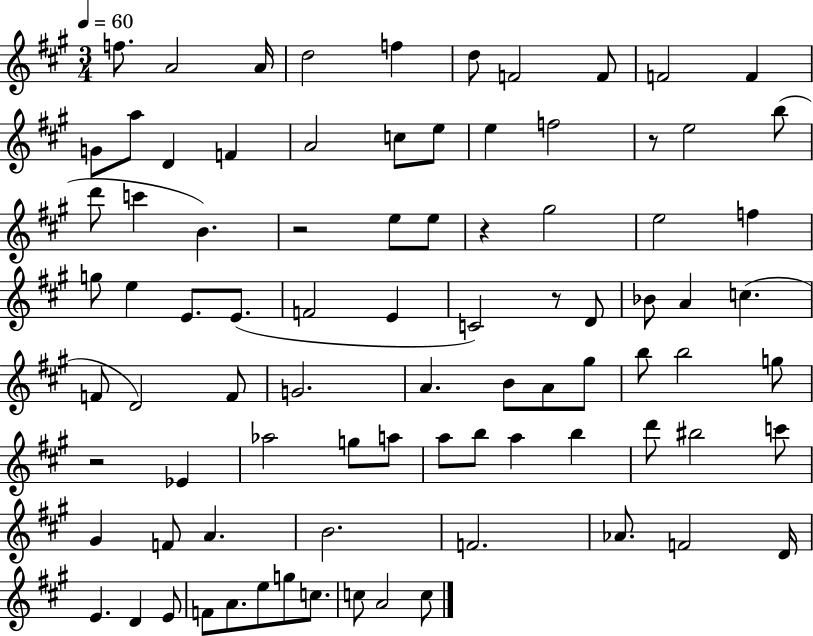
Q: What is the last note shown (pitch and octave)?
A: C5